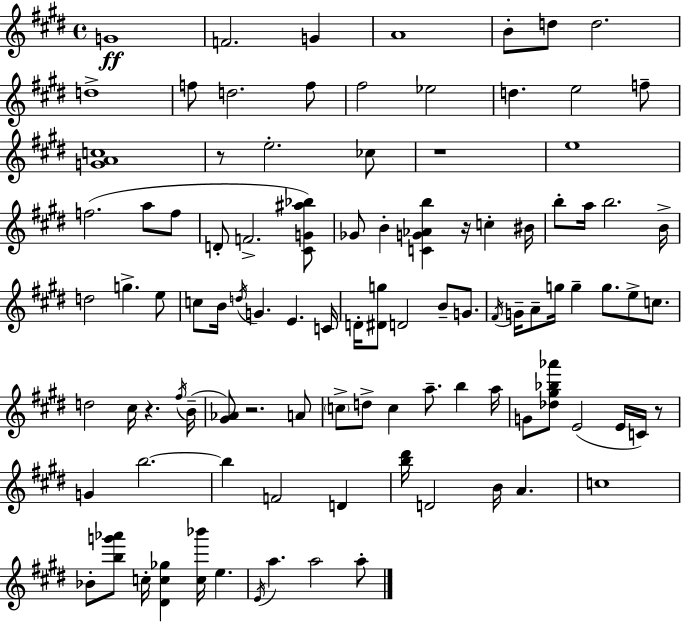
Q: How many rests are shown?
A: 6